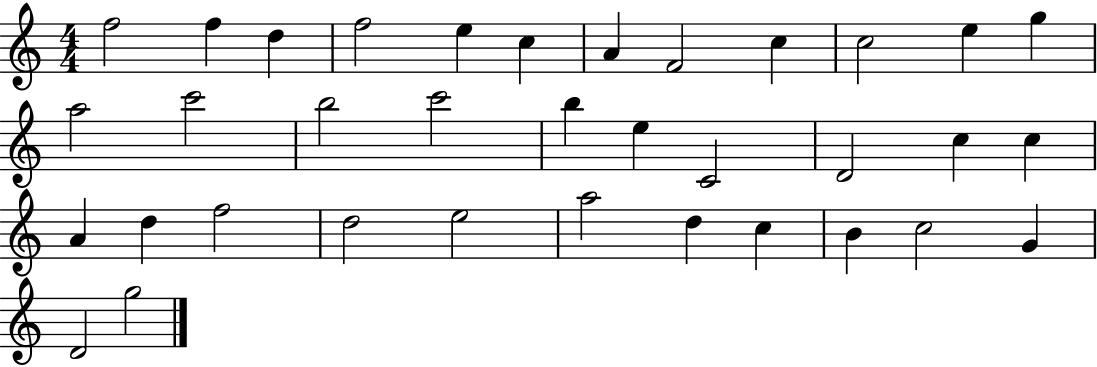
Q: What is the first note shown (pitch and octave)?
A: F5